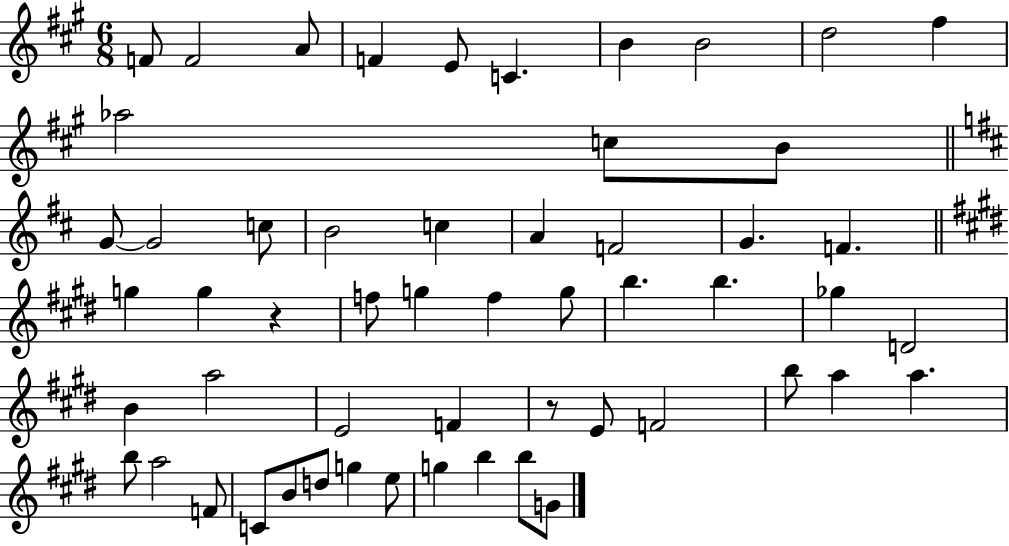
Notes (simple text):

F4/e F4/h A4/e F4/q E4/e C4/q. B4/q B4/h D5/h F#5/q Ab5/h C5/e B4/e G4/e G4/h C5/e B4/h C5/q A4/q F4/h G4/q. F4/q. G5/q G5/q R/q F5/e G5/q F5/q G5/e B5/q. B5/q. Gb5/q D4/h B4/q A5/h E4/h F4/q R/e E4/e F4/h B5/e A5/q A5/q. B5/e A5/h F4/e C4/e B4/e D5/e G5/q E5/e G5/q B5/q B5/e G4/e